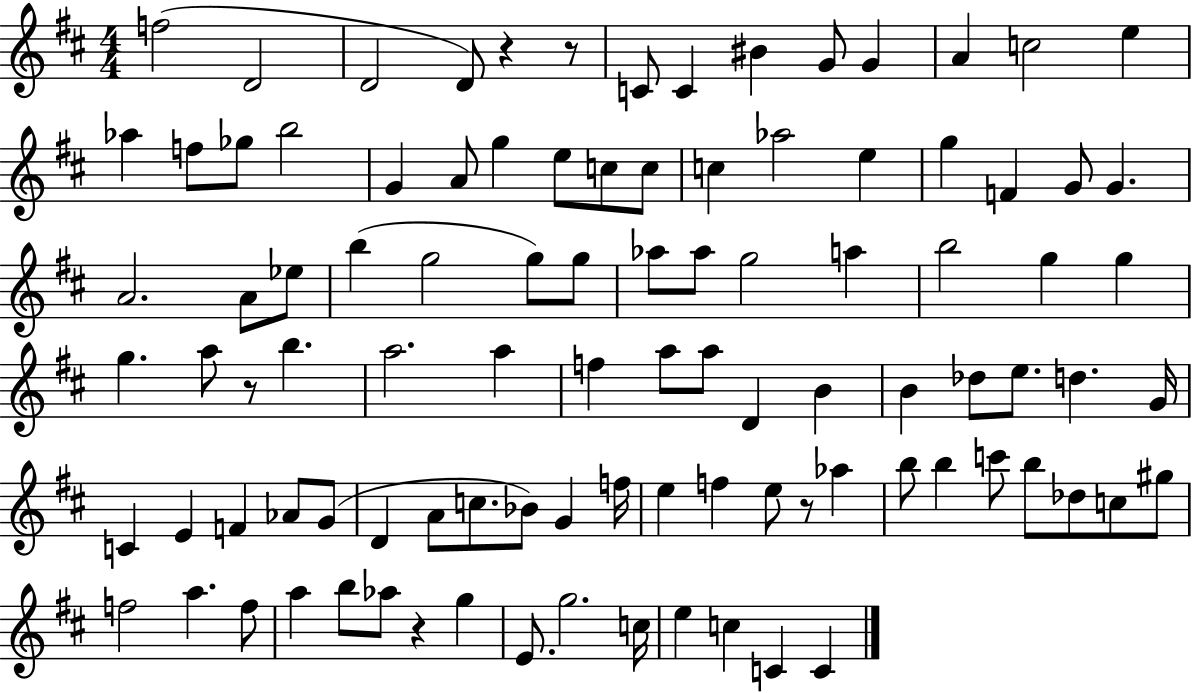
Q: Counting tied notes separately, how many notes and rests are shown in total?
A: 99